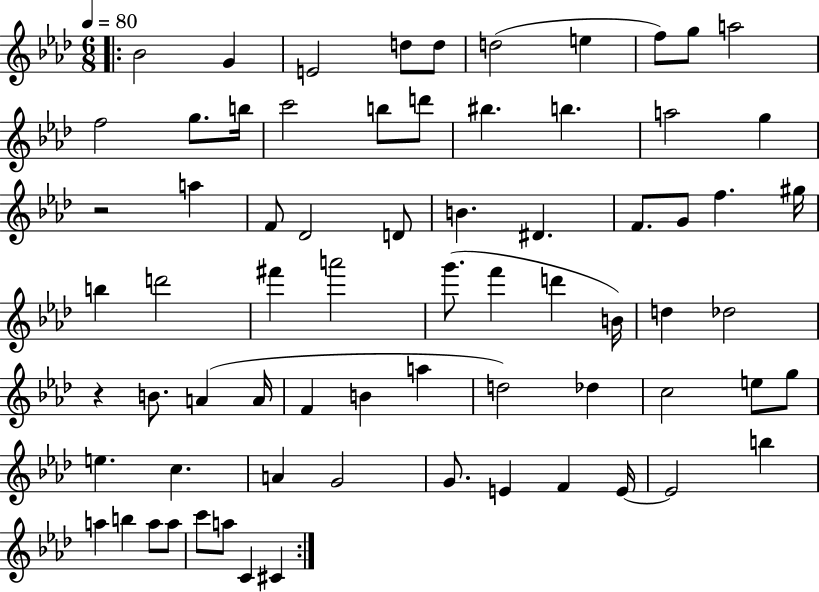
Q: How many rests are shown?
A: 2